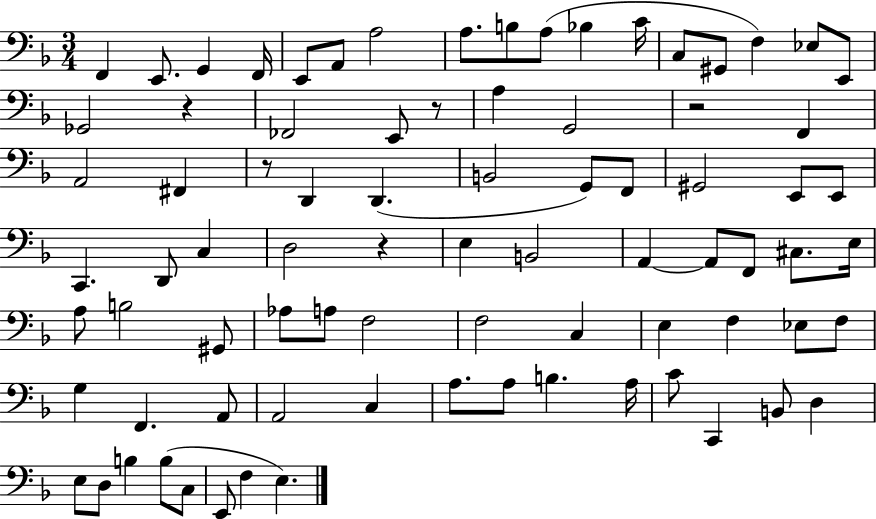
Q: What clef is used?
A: bass